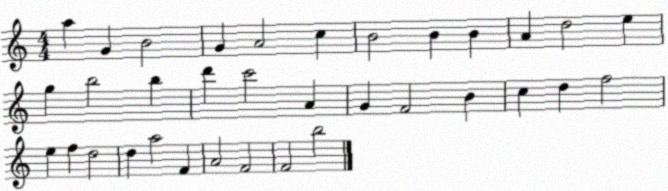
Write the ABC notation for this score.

X:1
T:
M:4/4
L:1/8
K:C
a2 G2 B4 | G2 A4 c2 | B4 B2 B2 | A2 d4 e2 |
g2 b4 b2 | d'2 c'4 A2 | G2 F4 B2 | c2 d2 f4 |
e2 f2 d4 | d2 a4 F2 | A4 F4 | F4 b4 |]